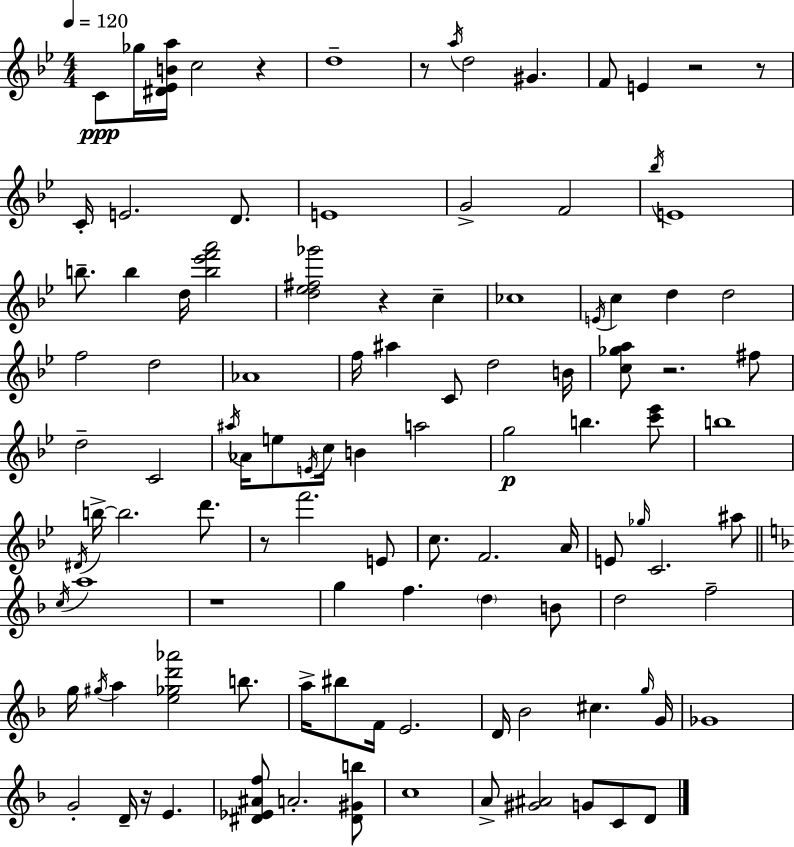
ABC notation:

X:1
T:
M:4/4
L:1/8
Q:1/4=120
K:Bb
!ppp!C _g/2 [^DE=Ba]/2 c4 z2 | !tenuto!d8 | z {/a/2} d4 ^G3 | F =E2 z4 z |
.C/2 =E6 D3/2 | =E8 | !accent!G4 F4 | {/b/2} =E8 |
!tenuto!=b3/2 =b2 d/2 [=be'f'a']4 | [de^f_g']4 z2 !tenuto!c2 | _c8 | {/=E/2} c2 d2 d4 |
f4 d4 | _A8 | f/2 ^a2 C d4 =B/2 | [c_ga] z6 ^f |
!tenuto!d4 C4 | {/^a/2} _A/2 =e {/=E/2} c/2 =B2 =a4 | !p!g4 =b3 [c'e'] | =b8 |
{/^D/2} !accent!=b/2- =b6 =d'3/2 | z f'6 =E | c3/2 F6 A/2 | =E {_g/2} C6 ^a ||
K:F
{/c/2} a8 | z8 | g2 f3 d2 =B | d4 !tenuto!f4 |
g/2 {/^g/2} a2 [e_gd'_a']4 =b3/2 | !accent!a/2 ^b F/2 E6 | D/2 B4 ^c3 {g/2} G/2 | _G8 |
.G4 !tenuto!D/2 z/2 E3 | [^D_E^Af] .=A6 [^D^G=b] | c8 | !accent!A [^G^A]4 =G C D |]